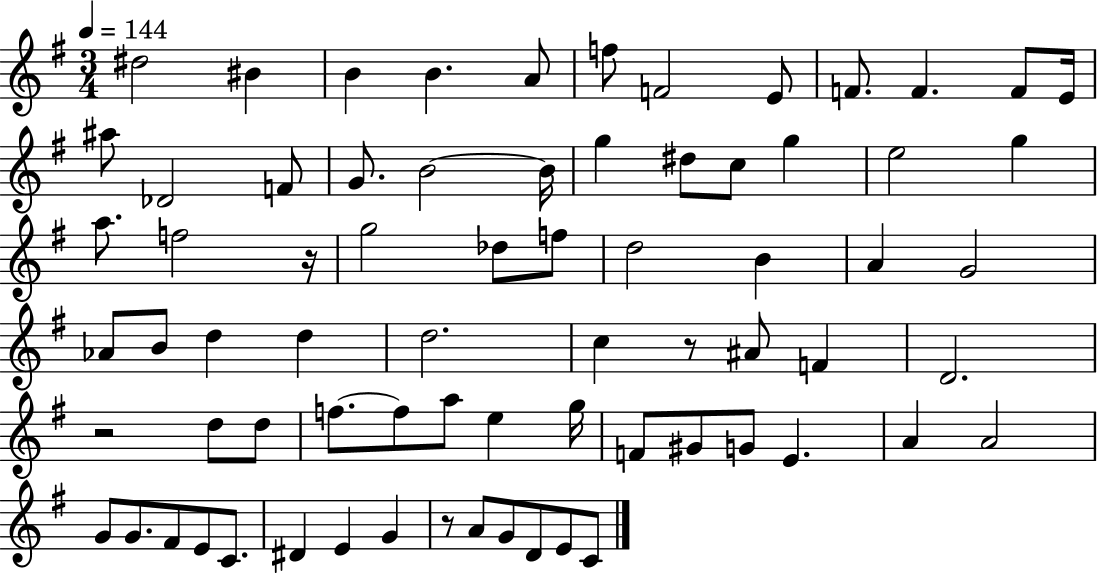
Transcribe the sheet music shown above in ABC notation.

X:1
T:
M:3/4
L:1/8
Q:1/4=144
K:G
^d4 ^B2 | B2 B3 A | =f =F4 E | =F3/2 =F3 =F E/2 |
^a _D4 =F | G3/2 B4- B/2 | g2 ^d c g2 | e4 g2 |
a3/2 =f4 z/2 | g4 _d =f | d4 B2 | A2 G4 |
_A B d2 d2 | d6 | c2 z ^A =F2 | D6 |
z4 d d | =f3/2- =f a e2 g/2 | =F ^G =G E3 | A2 A4 |
G G3/2 F E C3/2 | ^D2 E2 G2 | z A G D E C |]